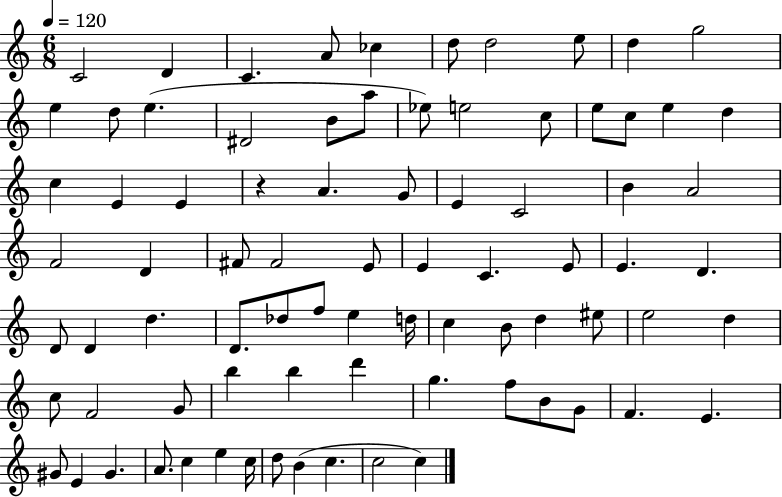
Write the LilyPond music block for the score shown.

{
  \clef treble
  \numericTimeSignature
  \time 6/8
  \key c \major
  \tempo 4 = 120
  c'2 d'4 | c'4. a'8 ces''4 | d''8 d''2 e''8 | d''4 g''2 | \break e''4 d''8 e''4.( | dis'2 b'8 a''8 | ees''8) e''2 c''8 | e''8 c''8 e''4 d''4 | \break c''4 e'4 e'4 | r4 a'4. g'8 | e'4 c'2 | b'4 a'2 | \break f'2 d'4 | fis'8 fis'2 e'8 | e'4 c'4. e'8 | e'4. d'4. | \break d'8 d'4 d''4. | d'8. des''8 f''8 e''4 d''16 | c''4 b'8 d''4 eis''8 | e''2 d''4 | \break c''8 f'2 g'8 | b''4 b''4 d'''4 | g''4. f''8 b'8 g'8 | f'4. e'4. | \break gis'8 e'4 gis'4. | a'8. c''4 e''4 c''16 | d''8 b'4( c''4. | c''2 c''4) | \break \bar "|."
}